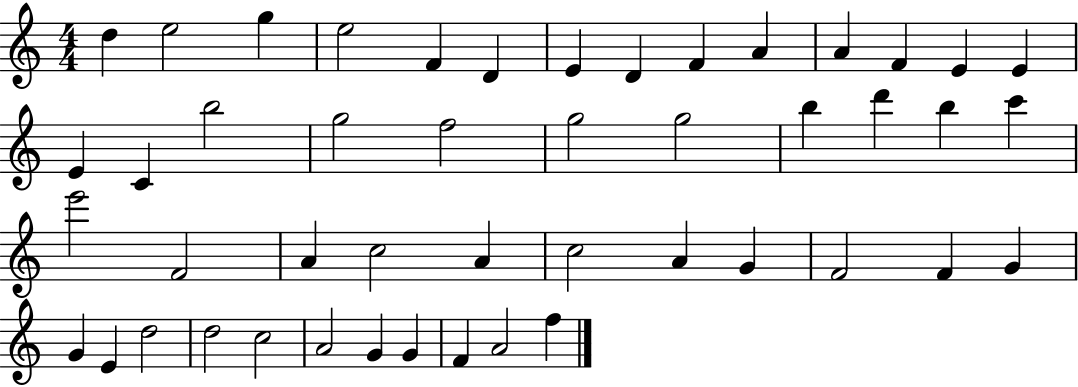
{
  \clef treble
  \numericTimeSignature
  \time 4/4
  \key c \major
  d''4 e''2 g''4 | e''2 f'4 d'4 | e'4 d'4 f'4 a'4 | a'4 f'4 e'4 e'4 | \break e'4 c'4 b''2 | g''2 f''2 | g''2 g''2 | b''4 d'''4 b''4 c'''4 | \break e'''2 f'2 | a'4 c''2 a'4 | c''2 a'4 g'4 | f'2 f'4 g'4 | \break g'4 e'4 d''2 | d''2 c''2 | a'2 g'4 g'4 | f'4 a'2 f''4 | \break \bar "|."
}